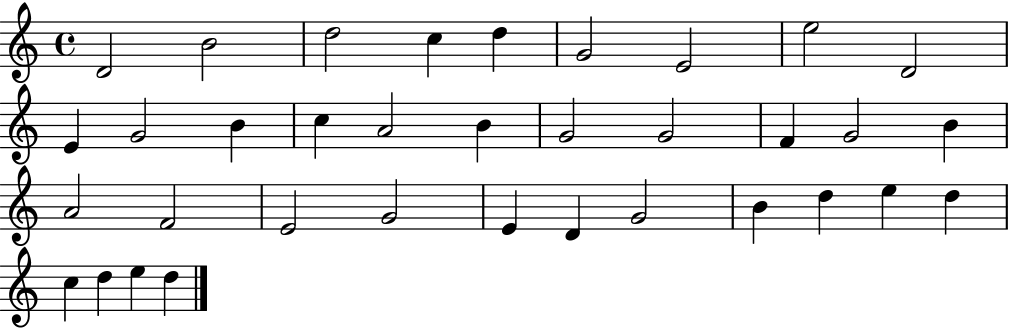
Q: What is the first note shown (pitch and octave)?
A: D4